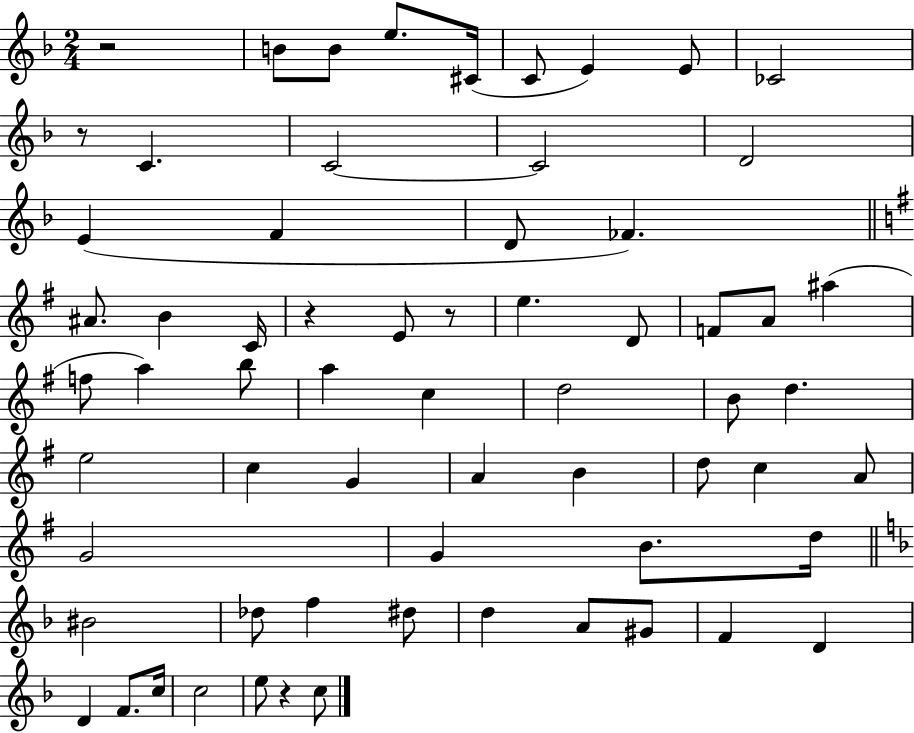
X:1
T:
M:2/4
L:1/8
K:F
z4 | =B =B e3/2 (^C/2 | C E2) E | _C4 |
z C3 | C4- | C4 | D4 |
(E2 F2 | D _F3) ||
K:G
^A3/2 B2 C/2 | z2 E z | e3 D | =F A (^a2 |
=f a2) b | a2 c2 | d4 | B d3 |
e4 | c2 G2 | A2 B2 | d c2 A |
G4 | G2 B3/2 d/2 ||
K:F
^B4 | _d f2 ^d | d2 A ^G | F2 D2 |
D2 F3/2 c/2 | c4 | e z2 c |]